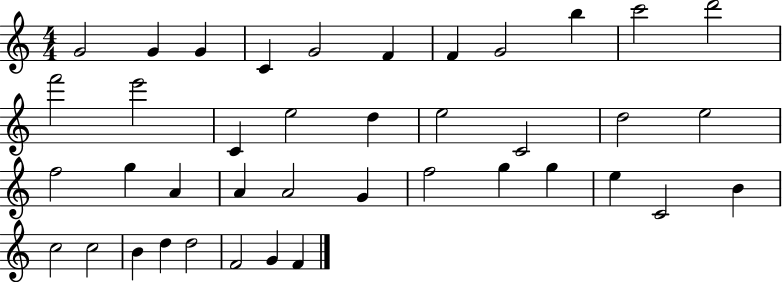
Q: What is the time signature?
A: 4/4